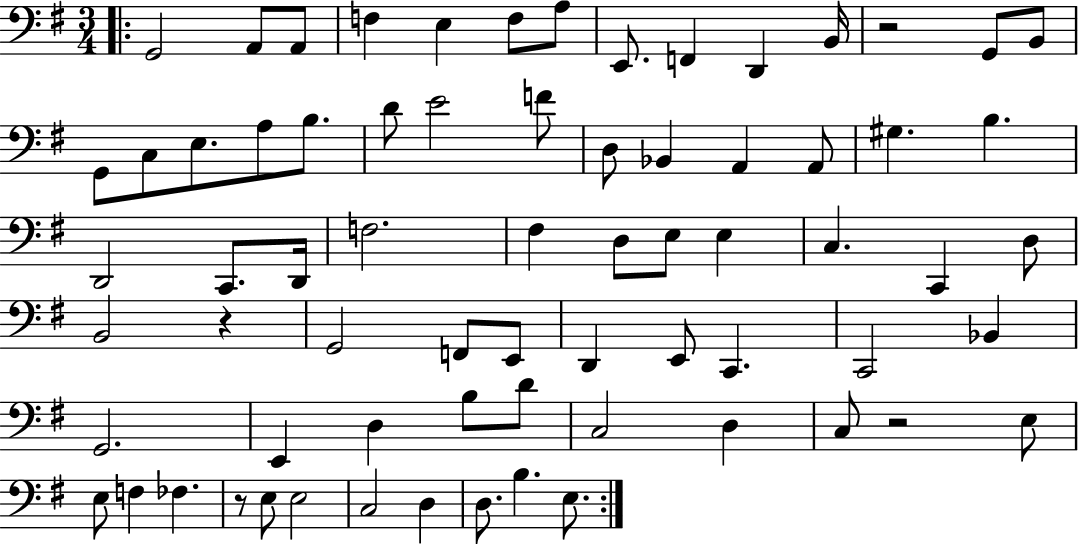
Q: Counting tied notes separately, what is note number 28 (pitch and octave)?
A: D2